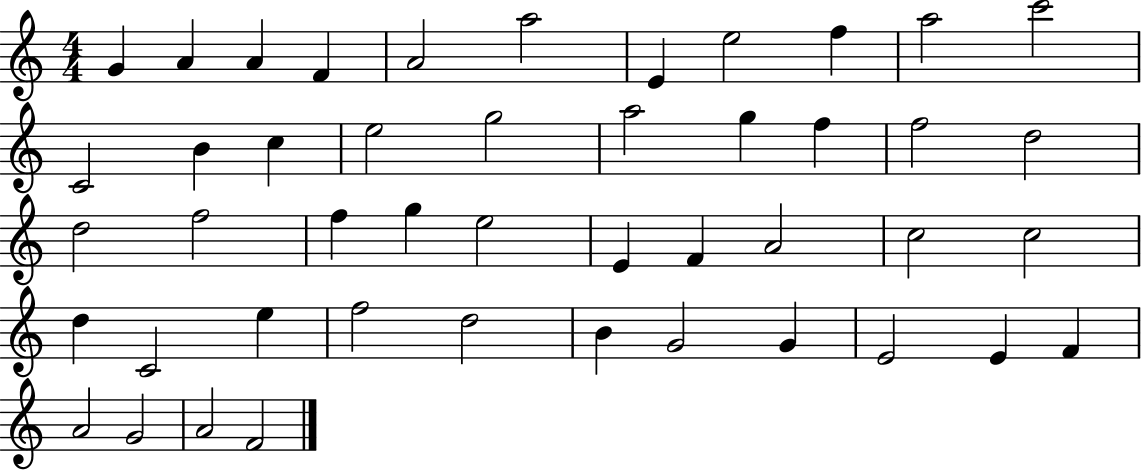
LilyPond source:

{
  \clef treble
  \numericTimeSignature
  \time 4/4
  \key c \major
  g'4 a'4 a'4 f'4 | a'2 a''2 | e'4 e''2 f''4 | a''2 c'''2 | \break c'2 b'4 c''4 | e''2 g''2 | a''2 g''4 f''4 | f''2 d''2 | \break d''2 f''2 | f''4 g''4 e''2 | e'4 f'4 a'2 | c''2 c''2 | \break d''4 c'2 e''4 | f''2 d''2 | b'4 g'2 g'4 | e'2 e'4 f'4 | \break a'2 g'2 | a'2 f'2 | \bar "|."
}